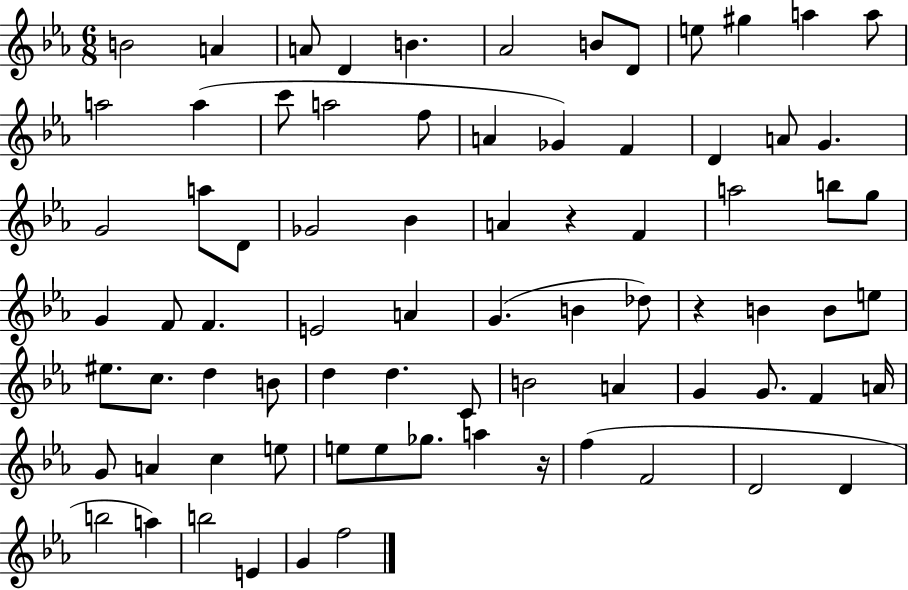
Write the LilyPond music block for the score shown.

{
  \clef treble
  \numericTimeSignature
  \time 6/8
  \key ees \major
  b'2 a'4 | a'8 d'4 b'4. | aes'2 b'8 d'8 | e''8 gis''4 a''4 a''8 | \break a''2 a''4( | c'''8 a''2 f''8 | a'4 ges'4) f'4 | d'4 a'8 g'4. | \break g'2 a''8 d'8 | ges'2 bes'4 | a'4 r4 f'4 | a''2 b''8 g''8 | \break g'4 f'8 f'4. | e'2 a'4 | g'4.( b'4 des''8) | r4 b'4 b'8 e''8 | \break eis''8. c''8. d''4 b'8 | d''4 d''4. c'8 | b'2 a'4 | g'4 g'8. f'4 a'16 | \break g'8 a'4 c''4 e''8 | e''8 e''8 ges''8. a''4 r16 | f''4( f'2 | d'2 d'4 | \break b''2 a''4) | b''2 e'4 | g'4 f''2 | \bar "|."
}